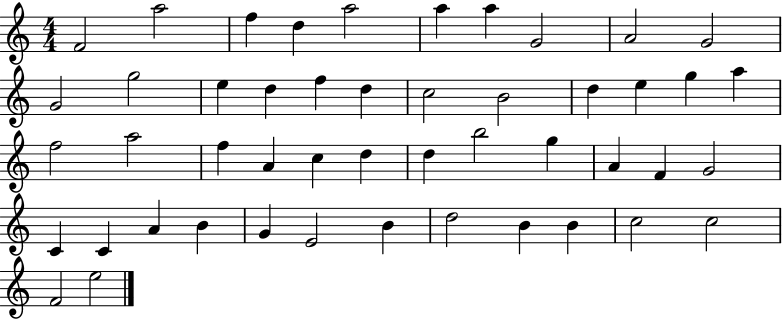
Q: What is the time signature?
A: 4/4